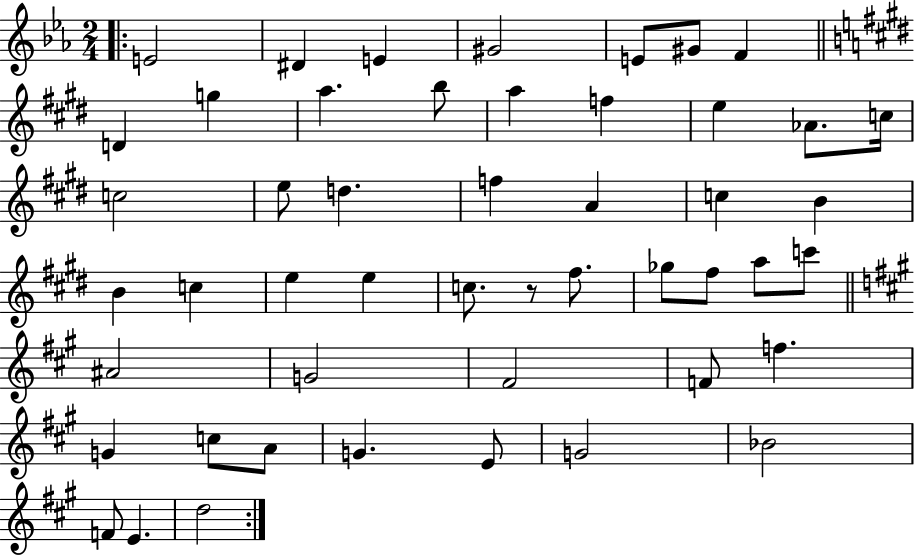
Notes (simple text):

E4/h D#4/q E4/q G#4/h E4/e G#4/e F4/q D4/q G5/q A5/q. B5/e A5/q F5/q E5/q Ab4/e. C5/s C5/h E5/e D5/q. F5/q A4/q C5/q B4/q B4/q C5/q E5/q E5/q C5/e. R/e F#5/e. Gb5/e F#5/e A5/e C6/e A#4/h G4/h F#4/h F4/e F5/q. G4/q C5/e A4/e G4/q. E4/e G4/h Bb4/h F4/e E4/q. D5/h